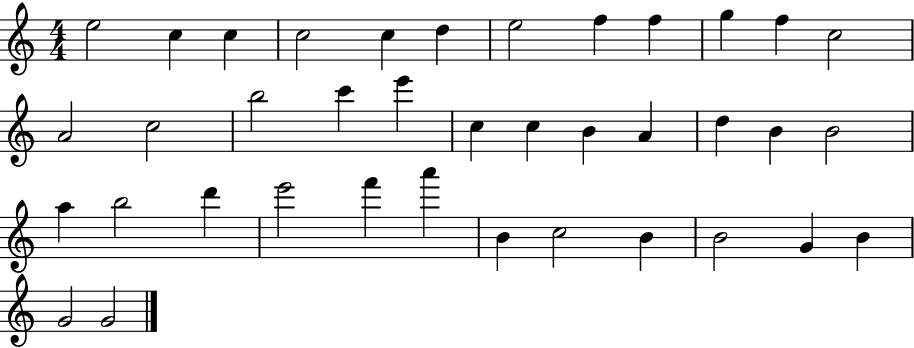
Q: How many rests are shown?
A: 0